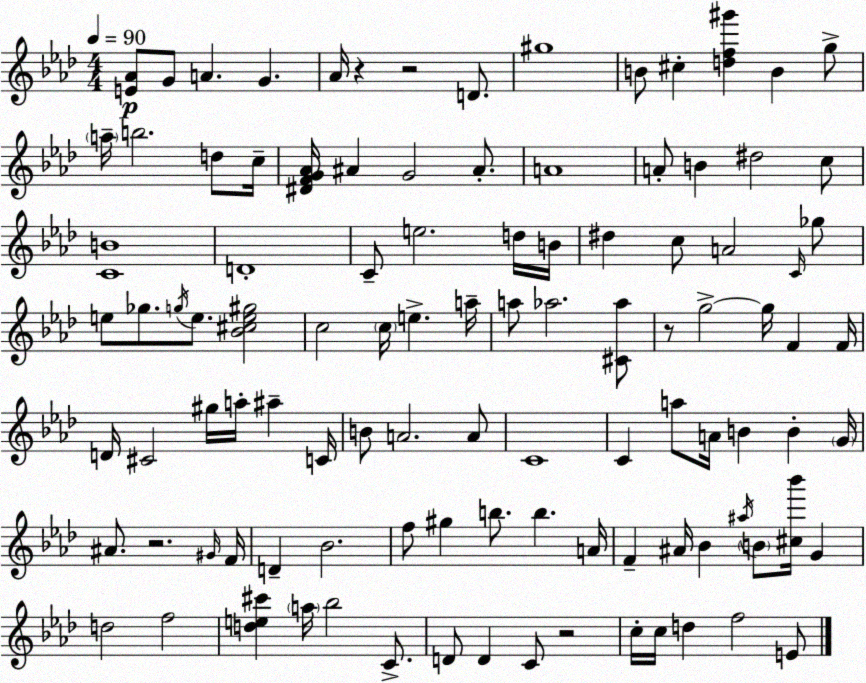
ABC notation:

X:1
T:
M:4/4
L:1/8
Q:1/4=90
K:Ab
!p![=EA] G =A3 G3 | A/2 z2 z4 =D3/2 | ^g8 | =B .^c2 [=df^g']2 =B2 !accent!=g |
!tenuto!=a/2 =b6 =d !tenuto!c/2 | [^DFGA]/2 ^A2 G4 .^A3/2 | =A8 | .=A =B2 ^d4 c |
[C=B]8 | .=D8 | !tenuto!C =e6 =d/2 =B/2 | ^d2 c =A4 {C/2} _g |
=e _g3/2 {/=g/2} =e3/2 [B^c=e^g]4 | c4 c/2 !accent!=e3 !tenuto!=a/2 | =a _a6 [^C_a] | z !accent!g4- g/2 F2 F/2 |
=D/2 ^C4 ^g/2 .=a/2 !tenuto!^a2 =C/2 | =B =A6 =A | C8 | C2 =a =A/2 =B2 .=B2 G/2 |
^A3/2 z6 {^G/2} F/2 | !tenuto!=D2 B6 | f ^g2 =b3/2 =b3 =A/2 | !tenuto!F2 ^A/2 B2 {/^a/2} =B [^c_b']/2 G2 |
=d4 f4 | [=d=e^c']2 =a/2 b4 !accent!=C3/2 | =D =D2 C z4 | .c/2 c/2 =d2 f4 =E |]